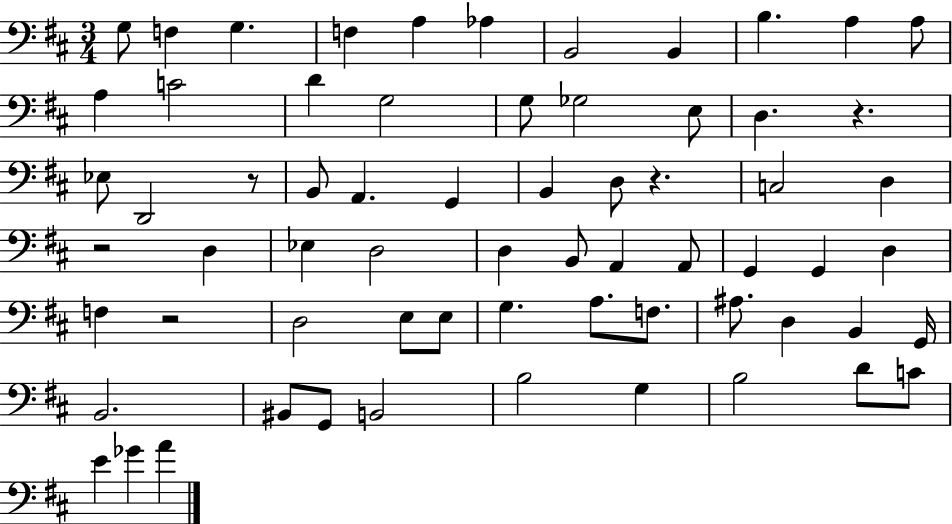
X:1
T:
M:3/4
L:1/8
K:D clef=bass
G, =F,2 G,3 | =F,2 A,2 _A,2 | B,,4 B,,2 | B,3 A,2 A, |
A,2 =C4 | D2 G,4 | G, _G,4 E, | D,3 z3 |
_E, D,,4 z | B,, A,,3 G,,2 | B,,2 D, z3 | =C,4 D,2 |
z4 D,2 | _E,2 D,4 | D,2 B,, A,,2 A,, | G,,2 G,,2 D,2 |
=F,2 z4 | D,4 E, E, | G,3 A,3/2 =F,3/2 | ^A,3/2 D,2 B,,2 G,,/2 |
B,,6 | ^B,, G,, =B,,4 | B,4 G,2 | B,4 D =C |
E2 _G2 A2 |]